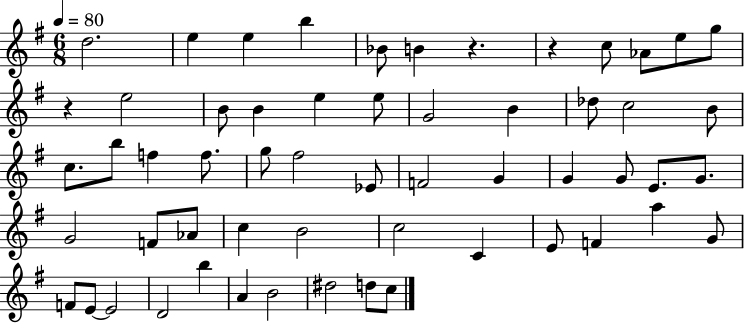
D5/h. E5/q E5/q B5/q Bb4/e B4/q R/q. R/q C5/e Ab4/e E5/e G5/e R/q E5/h B4/e B4/q E5/q E5/e G4/h B4/q Db5/e C5/h B4/e C5/e. B5/e F5/q F5/e. G5/e F#5/h Eb4/e F4/h G4/q G4/q G4/e E4/e. G4/e. G4/h F4/e Ab4/e C5/q B4/h C5/h C4/q E4/e F4/q A5/q G4/e F4/e E4/e E4/h D4/h B5/q A4/q B4/h D#5/h D5/e C5/e